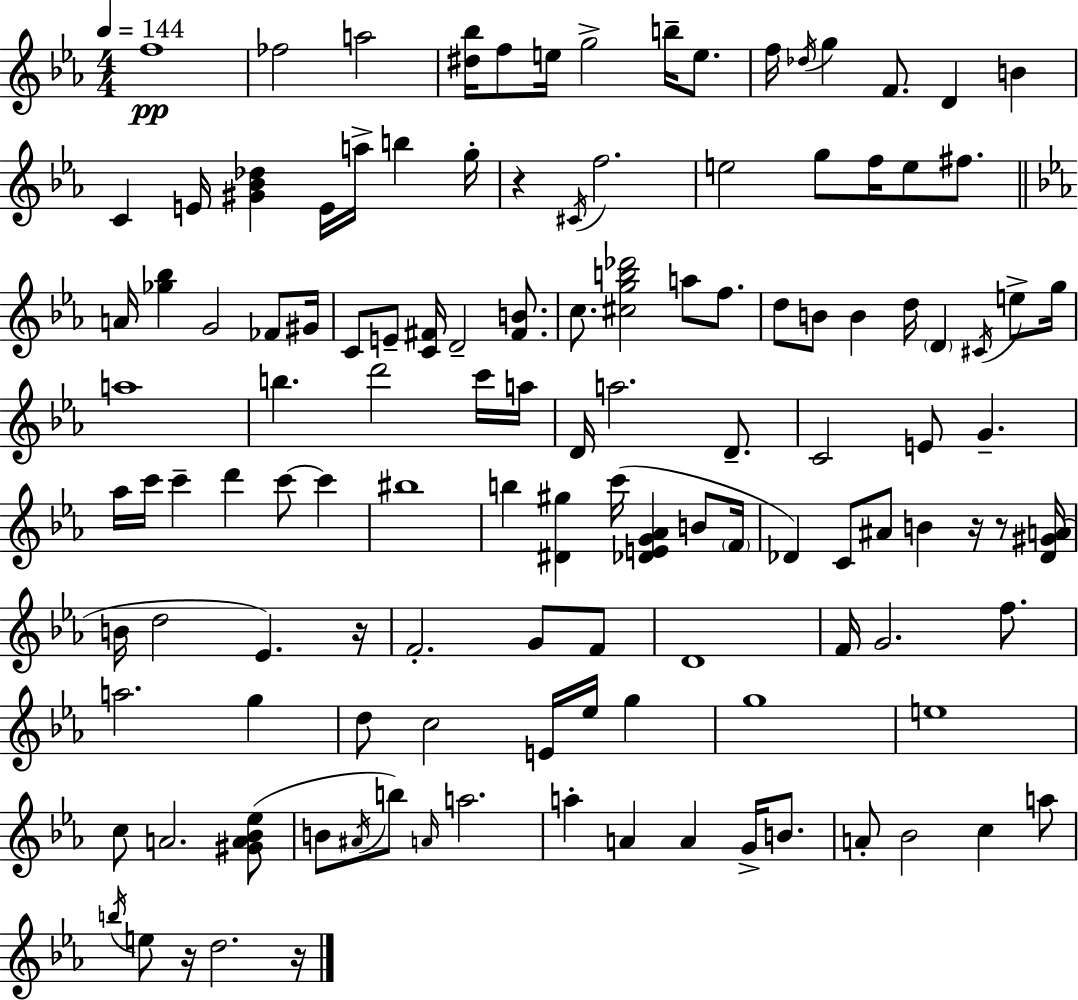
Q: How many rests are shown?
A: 6